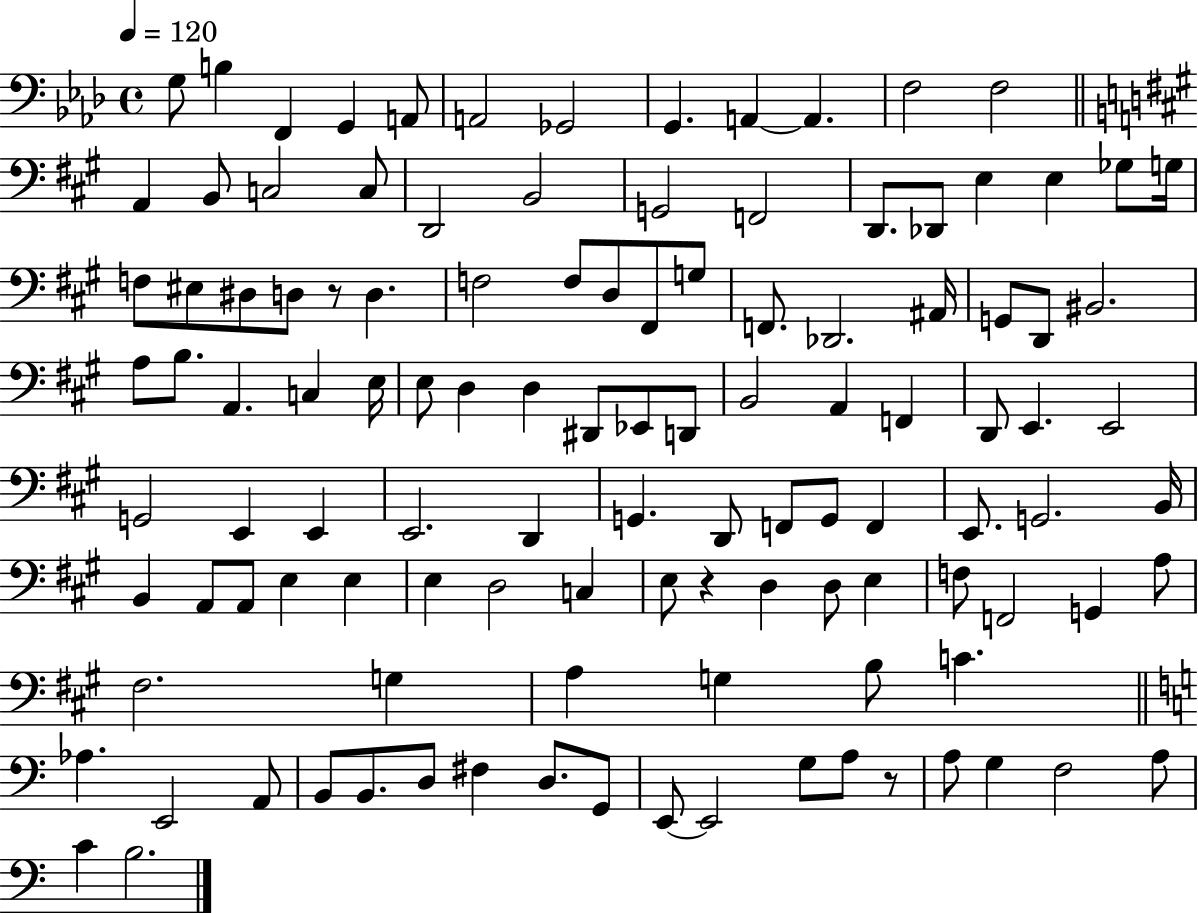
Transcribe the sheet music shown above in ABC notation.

X:1
T:
M:C
L:1/8
Q:1/4=120
K:Ab clef=bass
G, =B,2 F,,2 G,,2 =A,, | =A,,4 _G,,4 | G,,3 =A,,2- =A,,3 | F,4 F,4 ||
K:A clef=bass
A,,2 B,, =C,4 =C, | D,,4 B,,4 | =G,,4 =F,,4 | D,,3/2 _D,, E,2 E,2 _G, =G,/2 |
=F, ^E, ^D, =D, z =D,3 | =F,4 =F, D, ^F,, =G, | =F,,3/2 _D,,6 ^A,,/2 | =G,, D,, ^B,,6 |
A, B,3/2 A,,3 =C,2 E,/2 | E, D,2 D,2 ^D,, _E,, =D,, | B,,4 A,,2 =F,,2 | D,, E,,3 E,,4 |
=G,,4 E,,2 E,,2 | E,,6 D,,2 | =G,,3 D,, =F,, =G,, =F,,2 | E,,3/2 =G,,6 B,,/2 |
B,,2 A,, A,, E,2 E,2 | E,2 D,4 =C,2 | E, z2 D,2 D, E,2 | =F, =F,,4 =G,,2 A, |
F,6 =G,2 | A,2 =G,2 B, =C3 ||
K:Am clef=bass
_A,3 E,,4 =A,, | B,, B,,3/2 D, ^F,2 D,3/2 G,, | E,,- E,,4 G, A, z | A, G,2 F,4 A, |
C2 B,6 |]